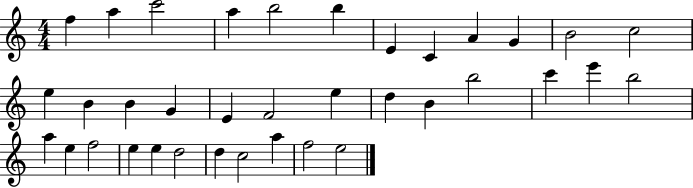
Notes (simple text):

F5/q A5/q C6/h A5/q B5/h B5/q E4/q C4/q A4/q G4/q B4/h C5/h E5/q B4/q B4/q G4/q E4/q F4/h E5/q D5/q B4/q B5/h C6/q E6/q B5/h A5/q E5/q F5/h E5/q E5/q D5/h D5/q C5/h A5/q F5/h E5/h